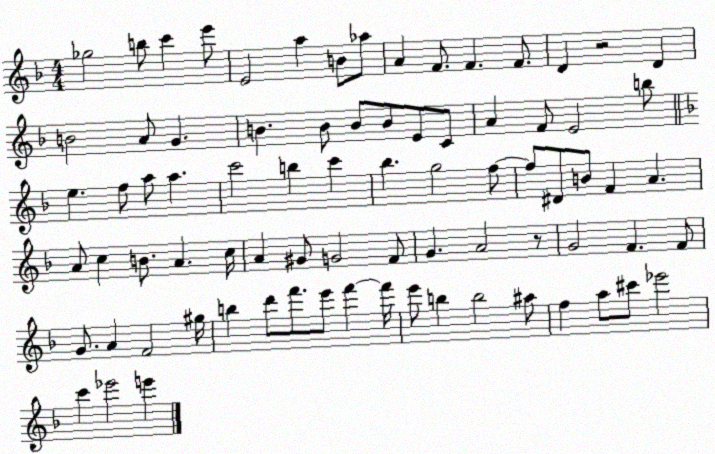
X:1
T:
M:4/4
L:1/8
K:F
_g4 =b c'2 e' | E4 a2 =B _a | A2 F3/2 F3 F3/2 | D2 z4 D2 |
=B4 A G3 | =B3 =B =B =B E C | A2 F E4 =b ||
K:F
e3 f a a3 | c'4 =b2 c'2 | b3 g4 f- | f ^D =B F2 A3 |
A c2 =B3/2 A3 c/2 | A2 ^G =G4 F | G3 A4 z | G4 F3 F |
G3/2 A2 F4 ^g/2 | =b2 d' f'3/2 e' f'2- f'/2 | e' =b2 =b4 ^a | f2 a ^c' _e'4 |
c'2 _e'4 =e'2 |]